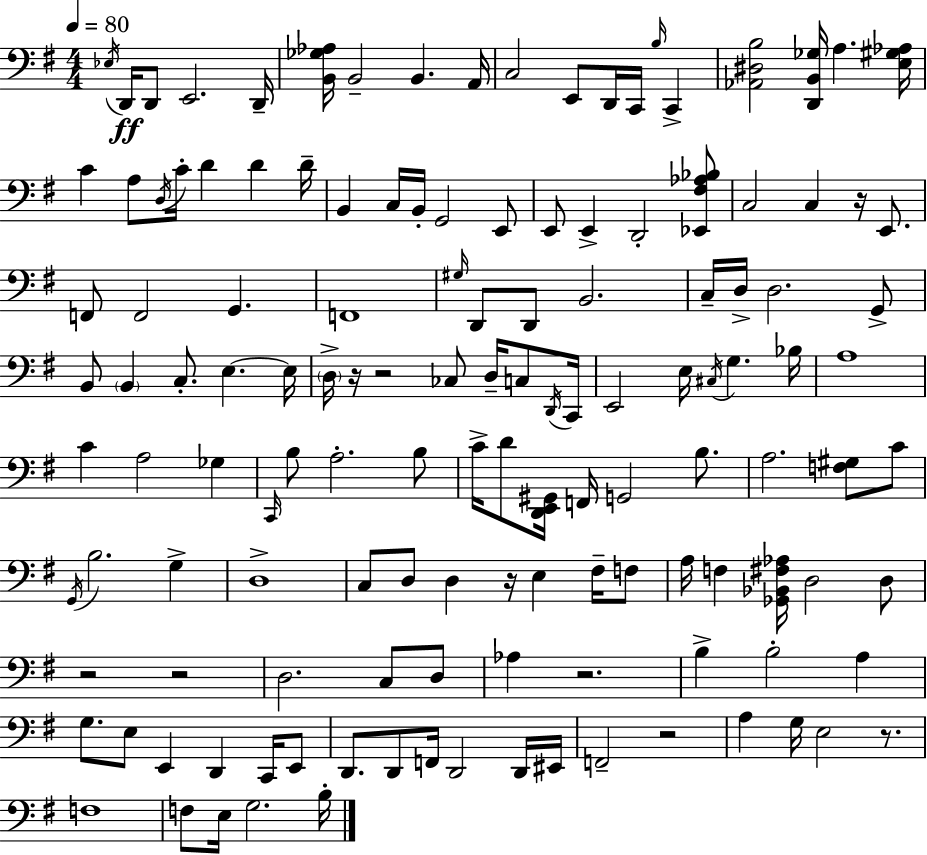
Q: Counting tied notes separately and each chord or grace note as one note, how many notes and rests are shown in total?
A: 135